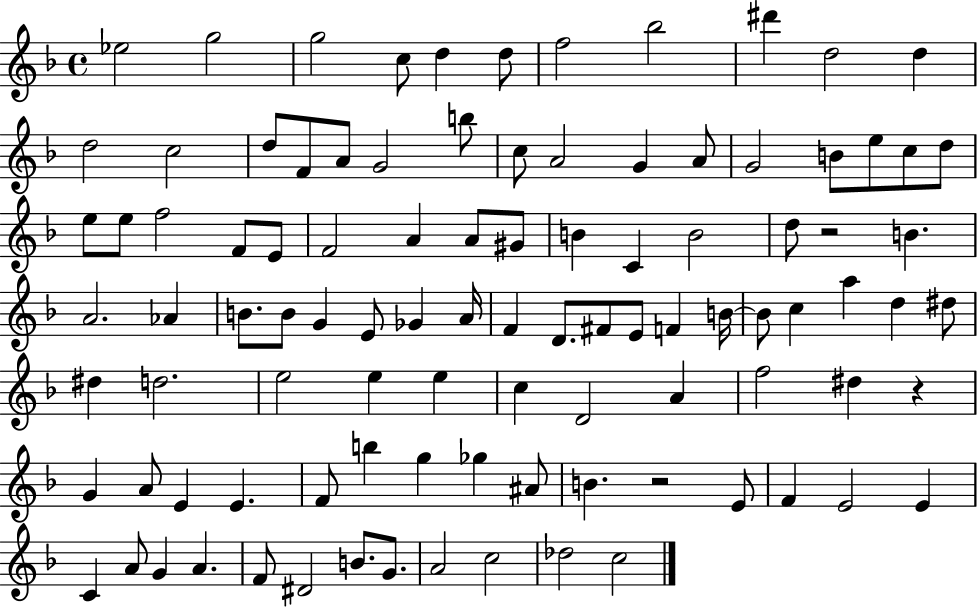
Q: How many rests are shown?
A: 3